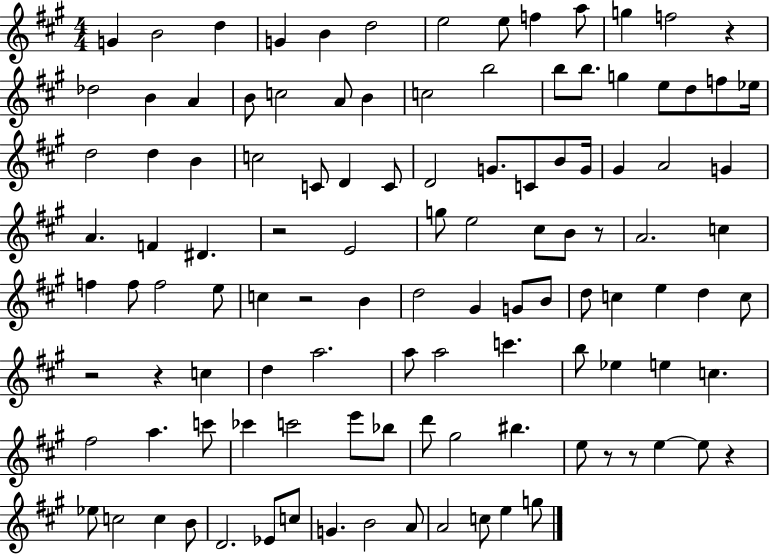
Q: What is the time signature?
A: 4/4